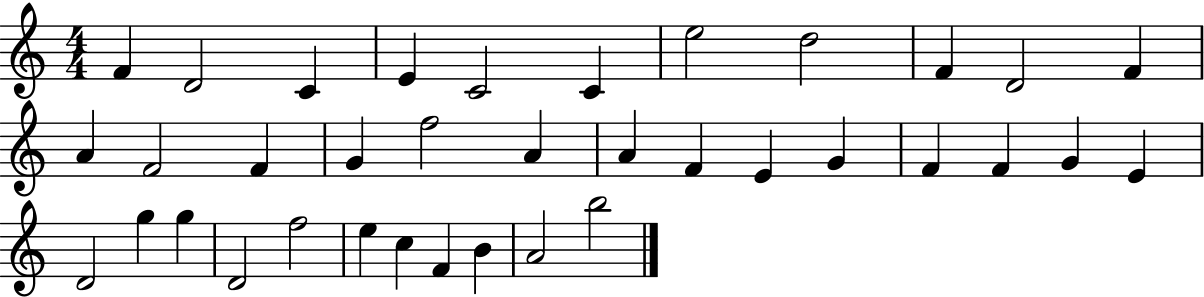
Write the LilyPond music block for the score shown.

{
  \clef treble
  \numericTimeSignature
  \time 4/4
  \key c \major
  f'4 d'2 c'4 | e'4 c'2 c'4 | e''2 d''2 | f'4 d'2 f'4 | \break a'4 f'2 f'4 | g'4 f''2 a'4 | a'4 f'4 e'4 g'4 | f'4 f'4 g'4 e'4 | \break d'2 g''4 g''4 | d'2 f''2 | e''4 c''4 f'4 b'4 | a'2 b''2 | \break \bar "|."
}